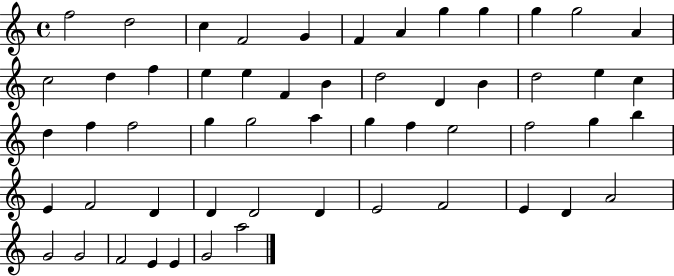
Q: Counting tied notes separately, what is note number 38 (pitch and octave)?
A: E4